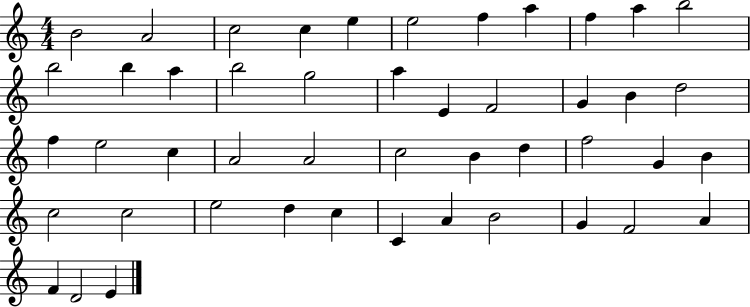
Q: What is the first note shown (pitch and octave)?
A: B4